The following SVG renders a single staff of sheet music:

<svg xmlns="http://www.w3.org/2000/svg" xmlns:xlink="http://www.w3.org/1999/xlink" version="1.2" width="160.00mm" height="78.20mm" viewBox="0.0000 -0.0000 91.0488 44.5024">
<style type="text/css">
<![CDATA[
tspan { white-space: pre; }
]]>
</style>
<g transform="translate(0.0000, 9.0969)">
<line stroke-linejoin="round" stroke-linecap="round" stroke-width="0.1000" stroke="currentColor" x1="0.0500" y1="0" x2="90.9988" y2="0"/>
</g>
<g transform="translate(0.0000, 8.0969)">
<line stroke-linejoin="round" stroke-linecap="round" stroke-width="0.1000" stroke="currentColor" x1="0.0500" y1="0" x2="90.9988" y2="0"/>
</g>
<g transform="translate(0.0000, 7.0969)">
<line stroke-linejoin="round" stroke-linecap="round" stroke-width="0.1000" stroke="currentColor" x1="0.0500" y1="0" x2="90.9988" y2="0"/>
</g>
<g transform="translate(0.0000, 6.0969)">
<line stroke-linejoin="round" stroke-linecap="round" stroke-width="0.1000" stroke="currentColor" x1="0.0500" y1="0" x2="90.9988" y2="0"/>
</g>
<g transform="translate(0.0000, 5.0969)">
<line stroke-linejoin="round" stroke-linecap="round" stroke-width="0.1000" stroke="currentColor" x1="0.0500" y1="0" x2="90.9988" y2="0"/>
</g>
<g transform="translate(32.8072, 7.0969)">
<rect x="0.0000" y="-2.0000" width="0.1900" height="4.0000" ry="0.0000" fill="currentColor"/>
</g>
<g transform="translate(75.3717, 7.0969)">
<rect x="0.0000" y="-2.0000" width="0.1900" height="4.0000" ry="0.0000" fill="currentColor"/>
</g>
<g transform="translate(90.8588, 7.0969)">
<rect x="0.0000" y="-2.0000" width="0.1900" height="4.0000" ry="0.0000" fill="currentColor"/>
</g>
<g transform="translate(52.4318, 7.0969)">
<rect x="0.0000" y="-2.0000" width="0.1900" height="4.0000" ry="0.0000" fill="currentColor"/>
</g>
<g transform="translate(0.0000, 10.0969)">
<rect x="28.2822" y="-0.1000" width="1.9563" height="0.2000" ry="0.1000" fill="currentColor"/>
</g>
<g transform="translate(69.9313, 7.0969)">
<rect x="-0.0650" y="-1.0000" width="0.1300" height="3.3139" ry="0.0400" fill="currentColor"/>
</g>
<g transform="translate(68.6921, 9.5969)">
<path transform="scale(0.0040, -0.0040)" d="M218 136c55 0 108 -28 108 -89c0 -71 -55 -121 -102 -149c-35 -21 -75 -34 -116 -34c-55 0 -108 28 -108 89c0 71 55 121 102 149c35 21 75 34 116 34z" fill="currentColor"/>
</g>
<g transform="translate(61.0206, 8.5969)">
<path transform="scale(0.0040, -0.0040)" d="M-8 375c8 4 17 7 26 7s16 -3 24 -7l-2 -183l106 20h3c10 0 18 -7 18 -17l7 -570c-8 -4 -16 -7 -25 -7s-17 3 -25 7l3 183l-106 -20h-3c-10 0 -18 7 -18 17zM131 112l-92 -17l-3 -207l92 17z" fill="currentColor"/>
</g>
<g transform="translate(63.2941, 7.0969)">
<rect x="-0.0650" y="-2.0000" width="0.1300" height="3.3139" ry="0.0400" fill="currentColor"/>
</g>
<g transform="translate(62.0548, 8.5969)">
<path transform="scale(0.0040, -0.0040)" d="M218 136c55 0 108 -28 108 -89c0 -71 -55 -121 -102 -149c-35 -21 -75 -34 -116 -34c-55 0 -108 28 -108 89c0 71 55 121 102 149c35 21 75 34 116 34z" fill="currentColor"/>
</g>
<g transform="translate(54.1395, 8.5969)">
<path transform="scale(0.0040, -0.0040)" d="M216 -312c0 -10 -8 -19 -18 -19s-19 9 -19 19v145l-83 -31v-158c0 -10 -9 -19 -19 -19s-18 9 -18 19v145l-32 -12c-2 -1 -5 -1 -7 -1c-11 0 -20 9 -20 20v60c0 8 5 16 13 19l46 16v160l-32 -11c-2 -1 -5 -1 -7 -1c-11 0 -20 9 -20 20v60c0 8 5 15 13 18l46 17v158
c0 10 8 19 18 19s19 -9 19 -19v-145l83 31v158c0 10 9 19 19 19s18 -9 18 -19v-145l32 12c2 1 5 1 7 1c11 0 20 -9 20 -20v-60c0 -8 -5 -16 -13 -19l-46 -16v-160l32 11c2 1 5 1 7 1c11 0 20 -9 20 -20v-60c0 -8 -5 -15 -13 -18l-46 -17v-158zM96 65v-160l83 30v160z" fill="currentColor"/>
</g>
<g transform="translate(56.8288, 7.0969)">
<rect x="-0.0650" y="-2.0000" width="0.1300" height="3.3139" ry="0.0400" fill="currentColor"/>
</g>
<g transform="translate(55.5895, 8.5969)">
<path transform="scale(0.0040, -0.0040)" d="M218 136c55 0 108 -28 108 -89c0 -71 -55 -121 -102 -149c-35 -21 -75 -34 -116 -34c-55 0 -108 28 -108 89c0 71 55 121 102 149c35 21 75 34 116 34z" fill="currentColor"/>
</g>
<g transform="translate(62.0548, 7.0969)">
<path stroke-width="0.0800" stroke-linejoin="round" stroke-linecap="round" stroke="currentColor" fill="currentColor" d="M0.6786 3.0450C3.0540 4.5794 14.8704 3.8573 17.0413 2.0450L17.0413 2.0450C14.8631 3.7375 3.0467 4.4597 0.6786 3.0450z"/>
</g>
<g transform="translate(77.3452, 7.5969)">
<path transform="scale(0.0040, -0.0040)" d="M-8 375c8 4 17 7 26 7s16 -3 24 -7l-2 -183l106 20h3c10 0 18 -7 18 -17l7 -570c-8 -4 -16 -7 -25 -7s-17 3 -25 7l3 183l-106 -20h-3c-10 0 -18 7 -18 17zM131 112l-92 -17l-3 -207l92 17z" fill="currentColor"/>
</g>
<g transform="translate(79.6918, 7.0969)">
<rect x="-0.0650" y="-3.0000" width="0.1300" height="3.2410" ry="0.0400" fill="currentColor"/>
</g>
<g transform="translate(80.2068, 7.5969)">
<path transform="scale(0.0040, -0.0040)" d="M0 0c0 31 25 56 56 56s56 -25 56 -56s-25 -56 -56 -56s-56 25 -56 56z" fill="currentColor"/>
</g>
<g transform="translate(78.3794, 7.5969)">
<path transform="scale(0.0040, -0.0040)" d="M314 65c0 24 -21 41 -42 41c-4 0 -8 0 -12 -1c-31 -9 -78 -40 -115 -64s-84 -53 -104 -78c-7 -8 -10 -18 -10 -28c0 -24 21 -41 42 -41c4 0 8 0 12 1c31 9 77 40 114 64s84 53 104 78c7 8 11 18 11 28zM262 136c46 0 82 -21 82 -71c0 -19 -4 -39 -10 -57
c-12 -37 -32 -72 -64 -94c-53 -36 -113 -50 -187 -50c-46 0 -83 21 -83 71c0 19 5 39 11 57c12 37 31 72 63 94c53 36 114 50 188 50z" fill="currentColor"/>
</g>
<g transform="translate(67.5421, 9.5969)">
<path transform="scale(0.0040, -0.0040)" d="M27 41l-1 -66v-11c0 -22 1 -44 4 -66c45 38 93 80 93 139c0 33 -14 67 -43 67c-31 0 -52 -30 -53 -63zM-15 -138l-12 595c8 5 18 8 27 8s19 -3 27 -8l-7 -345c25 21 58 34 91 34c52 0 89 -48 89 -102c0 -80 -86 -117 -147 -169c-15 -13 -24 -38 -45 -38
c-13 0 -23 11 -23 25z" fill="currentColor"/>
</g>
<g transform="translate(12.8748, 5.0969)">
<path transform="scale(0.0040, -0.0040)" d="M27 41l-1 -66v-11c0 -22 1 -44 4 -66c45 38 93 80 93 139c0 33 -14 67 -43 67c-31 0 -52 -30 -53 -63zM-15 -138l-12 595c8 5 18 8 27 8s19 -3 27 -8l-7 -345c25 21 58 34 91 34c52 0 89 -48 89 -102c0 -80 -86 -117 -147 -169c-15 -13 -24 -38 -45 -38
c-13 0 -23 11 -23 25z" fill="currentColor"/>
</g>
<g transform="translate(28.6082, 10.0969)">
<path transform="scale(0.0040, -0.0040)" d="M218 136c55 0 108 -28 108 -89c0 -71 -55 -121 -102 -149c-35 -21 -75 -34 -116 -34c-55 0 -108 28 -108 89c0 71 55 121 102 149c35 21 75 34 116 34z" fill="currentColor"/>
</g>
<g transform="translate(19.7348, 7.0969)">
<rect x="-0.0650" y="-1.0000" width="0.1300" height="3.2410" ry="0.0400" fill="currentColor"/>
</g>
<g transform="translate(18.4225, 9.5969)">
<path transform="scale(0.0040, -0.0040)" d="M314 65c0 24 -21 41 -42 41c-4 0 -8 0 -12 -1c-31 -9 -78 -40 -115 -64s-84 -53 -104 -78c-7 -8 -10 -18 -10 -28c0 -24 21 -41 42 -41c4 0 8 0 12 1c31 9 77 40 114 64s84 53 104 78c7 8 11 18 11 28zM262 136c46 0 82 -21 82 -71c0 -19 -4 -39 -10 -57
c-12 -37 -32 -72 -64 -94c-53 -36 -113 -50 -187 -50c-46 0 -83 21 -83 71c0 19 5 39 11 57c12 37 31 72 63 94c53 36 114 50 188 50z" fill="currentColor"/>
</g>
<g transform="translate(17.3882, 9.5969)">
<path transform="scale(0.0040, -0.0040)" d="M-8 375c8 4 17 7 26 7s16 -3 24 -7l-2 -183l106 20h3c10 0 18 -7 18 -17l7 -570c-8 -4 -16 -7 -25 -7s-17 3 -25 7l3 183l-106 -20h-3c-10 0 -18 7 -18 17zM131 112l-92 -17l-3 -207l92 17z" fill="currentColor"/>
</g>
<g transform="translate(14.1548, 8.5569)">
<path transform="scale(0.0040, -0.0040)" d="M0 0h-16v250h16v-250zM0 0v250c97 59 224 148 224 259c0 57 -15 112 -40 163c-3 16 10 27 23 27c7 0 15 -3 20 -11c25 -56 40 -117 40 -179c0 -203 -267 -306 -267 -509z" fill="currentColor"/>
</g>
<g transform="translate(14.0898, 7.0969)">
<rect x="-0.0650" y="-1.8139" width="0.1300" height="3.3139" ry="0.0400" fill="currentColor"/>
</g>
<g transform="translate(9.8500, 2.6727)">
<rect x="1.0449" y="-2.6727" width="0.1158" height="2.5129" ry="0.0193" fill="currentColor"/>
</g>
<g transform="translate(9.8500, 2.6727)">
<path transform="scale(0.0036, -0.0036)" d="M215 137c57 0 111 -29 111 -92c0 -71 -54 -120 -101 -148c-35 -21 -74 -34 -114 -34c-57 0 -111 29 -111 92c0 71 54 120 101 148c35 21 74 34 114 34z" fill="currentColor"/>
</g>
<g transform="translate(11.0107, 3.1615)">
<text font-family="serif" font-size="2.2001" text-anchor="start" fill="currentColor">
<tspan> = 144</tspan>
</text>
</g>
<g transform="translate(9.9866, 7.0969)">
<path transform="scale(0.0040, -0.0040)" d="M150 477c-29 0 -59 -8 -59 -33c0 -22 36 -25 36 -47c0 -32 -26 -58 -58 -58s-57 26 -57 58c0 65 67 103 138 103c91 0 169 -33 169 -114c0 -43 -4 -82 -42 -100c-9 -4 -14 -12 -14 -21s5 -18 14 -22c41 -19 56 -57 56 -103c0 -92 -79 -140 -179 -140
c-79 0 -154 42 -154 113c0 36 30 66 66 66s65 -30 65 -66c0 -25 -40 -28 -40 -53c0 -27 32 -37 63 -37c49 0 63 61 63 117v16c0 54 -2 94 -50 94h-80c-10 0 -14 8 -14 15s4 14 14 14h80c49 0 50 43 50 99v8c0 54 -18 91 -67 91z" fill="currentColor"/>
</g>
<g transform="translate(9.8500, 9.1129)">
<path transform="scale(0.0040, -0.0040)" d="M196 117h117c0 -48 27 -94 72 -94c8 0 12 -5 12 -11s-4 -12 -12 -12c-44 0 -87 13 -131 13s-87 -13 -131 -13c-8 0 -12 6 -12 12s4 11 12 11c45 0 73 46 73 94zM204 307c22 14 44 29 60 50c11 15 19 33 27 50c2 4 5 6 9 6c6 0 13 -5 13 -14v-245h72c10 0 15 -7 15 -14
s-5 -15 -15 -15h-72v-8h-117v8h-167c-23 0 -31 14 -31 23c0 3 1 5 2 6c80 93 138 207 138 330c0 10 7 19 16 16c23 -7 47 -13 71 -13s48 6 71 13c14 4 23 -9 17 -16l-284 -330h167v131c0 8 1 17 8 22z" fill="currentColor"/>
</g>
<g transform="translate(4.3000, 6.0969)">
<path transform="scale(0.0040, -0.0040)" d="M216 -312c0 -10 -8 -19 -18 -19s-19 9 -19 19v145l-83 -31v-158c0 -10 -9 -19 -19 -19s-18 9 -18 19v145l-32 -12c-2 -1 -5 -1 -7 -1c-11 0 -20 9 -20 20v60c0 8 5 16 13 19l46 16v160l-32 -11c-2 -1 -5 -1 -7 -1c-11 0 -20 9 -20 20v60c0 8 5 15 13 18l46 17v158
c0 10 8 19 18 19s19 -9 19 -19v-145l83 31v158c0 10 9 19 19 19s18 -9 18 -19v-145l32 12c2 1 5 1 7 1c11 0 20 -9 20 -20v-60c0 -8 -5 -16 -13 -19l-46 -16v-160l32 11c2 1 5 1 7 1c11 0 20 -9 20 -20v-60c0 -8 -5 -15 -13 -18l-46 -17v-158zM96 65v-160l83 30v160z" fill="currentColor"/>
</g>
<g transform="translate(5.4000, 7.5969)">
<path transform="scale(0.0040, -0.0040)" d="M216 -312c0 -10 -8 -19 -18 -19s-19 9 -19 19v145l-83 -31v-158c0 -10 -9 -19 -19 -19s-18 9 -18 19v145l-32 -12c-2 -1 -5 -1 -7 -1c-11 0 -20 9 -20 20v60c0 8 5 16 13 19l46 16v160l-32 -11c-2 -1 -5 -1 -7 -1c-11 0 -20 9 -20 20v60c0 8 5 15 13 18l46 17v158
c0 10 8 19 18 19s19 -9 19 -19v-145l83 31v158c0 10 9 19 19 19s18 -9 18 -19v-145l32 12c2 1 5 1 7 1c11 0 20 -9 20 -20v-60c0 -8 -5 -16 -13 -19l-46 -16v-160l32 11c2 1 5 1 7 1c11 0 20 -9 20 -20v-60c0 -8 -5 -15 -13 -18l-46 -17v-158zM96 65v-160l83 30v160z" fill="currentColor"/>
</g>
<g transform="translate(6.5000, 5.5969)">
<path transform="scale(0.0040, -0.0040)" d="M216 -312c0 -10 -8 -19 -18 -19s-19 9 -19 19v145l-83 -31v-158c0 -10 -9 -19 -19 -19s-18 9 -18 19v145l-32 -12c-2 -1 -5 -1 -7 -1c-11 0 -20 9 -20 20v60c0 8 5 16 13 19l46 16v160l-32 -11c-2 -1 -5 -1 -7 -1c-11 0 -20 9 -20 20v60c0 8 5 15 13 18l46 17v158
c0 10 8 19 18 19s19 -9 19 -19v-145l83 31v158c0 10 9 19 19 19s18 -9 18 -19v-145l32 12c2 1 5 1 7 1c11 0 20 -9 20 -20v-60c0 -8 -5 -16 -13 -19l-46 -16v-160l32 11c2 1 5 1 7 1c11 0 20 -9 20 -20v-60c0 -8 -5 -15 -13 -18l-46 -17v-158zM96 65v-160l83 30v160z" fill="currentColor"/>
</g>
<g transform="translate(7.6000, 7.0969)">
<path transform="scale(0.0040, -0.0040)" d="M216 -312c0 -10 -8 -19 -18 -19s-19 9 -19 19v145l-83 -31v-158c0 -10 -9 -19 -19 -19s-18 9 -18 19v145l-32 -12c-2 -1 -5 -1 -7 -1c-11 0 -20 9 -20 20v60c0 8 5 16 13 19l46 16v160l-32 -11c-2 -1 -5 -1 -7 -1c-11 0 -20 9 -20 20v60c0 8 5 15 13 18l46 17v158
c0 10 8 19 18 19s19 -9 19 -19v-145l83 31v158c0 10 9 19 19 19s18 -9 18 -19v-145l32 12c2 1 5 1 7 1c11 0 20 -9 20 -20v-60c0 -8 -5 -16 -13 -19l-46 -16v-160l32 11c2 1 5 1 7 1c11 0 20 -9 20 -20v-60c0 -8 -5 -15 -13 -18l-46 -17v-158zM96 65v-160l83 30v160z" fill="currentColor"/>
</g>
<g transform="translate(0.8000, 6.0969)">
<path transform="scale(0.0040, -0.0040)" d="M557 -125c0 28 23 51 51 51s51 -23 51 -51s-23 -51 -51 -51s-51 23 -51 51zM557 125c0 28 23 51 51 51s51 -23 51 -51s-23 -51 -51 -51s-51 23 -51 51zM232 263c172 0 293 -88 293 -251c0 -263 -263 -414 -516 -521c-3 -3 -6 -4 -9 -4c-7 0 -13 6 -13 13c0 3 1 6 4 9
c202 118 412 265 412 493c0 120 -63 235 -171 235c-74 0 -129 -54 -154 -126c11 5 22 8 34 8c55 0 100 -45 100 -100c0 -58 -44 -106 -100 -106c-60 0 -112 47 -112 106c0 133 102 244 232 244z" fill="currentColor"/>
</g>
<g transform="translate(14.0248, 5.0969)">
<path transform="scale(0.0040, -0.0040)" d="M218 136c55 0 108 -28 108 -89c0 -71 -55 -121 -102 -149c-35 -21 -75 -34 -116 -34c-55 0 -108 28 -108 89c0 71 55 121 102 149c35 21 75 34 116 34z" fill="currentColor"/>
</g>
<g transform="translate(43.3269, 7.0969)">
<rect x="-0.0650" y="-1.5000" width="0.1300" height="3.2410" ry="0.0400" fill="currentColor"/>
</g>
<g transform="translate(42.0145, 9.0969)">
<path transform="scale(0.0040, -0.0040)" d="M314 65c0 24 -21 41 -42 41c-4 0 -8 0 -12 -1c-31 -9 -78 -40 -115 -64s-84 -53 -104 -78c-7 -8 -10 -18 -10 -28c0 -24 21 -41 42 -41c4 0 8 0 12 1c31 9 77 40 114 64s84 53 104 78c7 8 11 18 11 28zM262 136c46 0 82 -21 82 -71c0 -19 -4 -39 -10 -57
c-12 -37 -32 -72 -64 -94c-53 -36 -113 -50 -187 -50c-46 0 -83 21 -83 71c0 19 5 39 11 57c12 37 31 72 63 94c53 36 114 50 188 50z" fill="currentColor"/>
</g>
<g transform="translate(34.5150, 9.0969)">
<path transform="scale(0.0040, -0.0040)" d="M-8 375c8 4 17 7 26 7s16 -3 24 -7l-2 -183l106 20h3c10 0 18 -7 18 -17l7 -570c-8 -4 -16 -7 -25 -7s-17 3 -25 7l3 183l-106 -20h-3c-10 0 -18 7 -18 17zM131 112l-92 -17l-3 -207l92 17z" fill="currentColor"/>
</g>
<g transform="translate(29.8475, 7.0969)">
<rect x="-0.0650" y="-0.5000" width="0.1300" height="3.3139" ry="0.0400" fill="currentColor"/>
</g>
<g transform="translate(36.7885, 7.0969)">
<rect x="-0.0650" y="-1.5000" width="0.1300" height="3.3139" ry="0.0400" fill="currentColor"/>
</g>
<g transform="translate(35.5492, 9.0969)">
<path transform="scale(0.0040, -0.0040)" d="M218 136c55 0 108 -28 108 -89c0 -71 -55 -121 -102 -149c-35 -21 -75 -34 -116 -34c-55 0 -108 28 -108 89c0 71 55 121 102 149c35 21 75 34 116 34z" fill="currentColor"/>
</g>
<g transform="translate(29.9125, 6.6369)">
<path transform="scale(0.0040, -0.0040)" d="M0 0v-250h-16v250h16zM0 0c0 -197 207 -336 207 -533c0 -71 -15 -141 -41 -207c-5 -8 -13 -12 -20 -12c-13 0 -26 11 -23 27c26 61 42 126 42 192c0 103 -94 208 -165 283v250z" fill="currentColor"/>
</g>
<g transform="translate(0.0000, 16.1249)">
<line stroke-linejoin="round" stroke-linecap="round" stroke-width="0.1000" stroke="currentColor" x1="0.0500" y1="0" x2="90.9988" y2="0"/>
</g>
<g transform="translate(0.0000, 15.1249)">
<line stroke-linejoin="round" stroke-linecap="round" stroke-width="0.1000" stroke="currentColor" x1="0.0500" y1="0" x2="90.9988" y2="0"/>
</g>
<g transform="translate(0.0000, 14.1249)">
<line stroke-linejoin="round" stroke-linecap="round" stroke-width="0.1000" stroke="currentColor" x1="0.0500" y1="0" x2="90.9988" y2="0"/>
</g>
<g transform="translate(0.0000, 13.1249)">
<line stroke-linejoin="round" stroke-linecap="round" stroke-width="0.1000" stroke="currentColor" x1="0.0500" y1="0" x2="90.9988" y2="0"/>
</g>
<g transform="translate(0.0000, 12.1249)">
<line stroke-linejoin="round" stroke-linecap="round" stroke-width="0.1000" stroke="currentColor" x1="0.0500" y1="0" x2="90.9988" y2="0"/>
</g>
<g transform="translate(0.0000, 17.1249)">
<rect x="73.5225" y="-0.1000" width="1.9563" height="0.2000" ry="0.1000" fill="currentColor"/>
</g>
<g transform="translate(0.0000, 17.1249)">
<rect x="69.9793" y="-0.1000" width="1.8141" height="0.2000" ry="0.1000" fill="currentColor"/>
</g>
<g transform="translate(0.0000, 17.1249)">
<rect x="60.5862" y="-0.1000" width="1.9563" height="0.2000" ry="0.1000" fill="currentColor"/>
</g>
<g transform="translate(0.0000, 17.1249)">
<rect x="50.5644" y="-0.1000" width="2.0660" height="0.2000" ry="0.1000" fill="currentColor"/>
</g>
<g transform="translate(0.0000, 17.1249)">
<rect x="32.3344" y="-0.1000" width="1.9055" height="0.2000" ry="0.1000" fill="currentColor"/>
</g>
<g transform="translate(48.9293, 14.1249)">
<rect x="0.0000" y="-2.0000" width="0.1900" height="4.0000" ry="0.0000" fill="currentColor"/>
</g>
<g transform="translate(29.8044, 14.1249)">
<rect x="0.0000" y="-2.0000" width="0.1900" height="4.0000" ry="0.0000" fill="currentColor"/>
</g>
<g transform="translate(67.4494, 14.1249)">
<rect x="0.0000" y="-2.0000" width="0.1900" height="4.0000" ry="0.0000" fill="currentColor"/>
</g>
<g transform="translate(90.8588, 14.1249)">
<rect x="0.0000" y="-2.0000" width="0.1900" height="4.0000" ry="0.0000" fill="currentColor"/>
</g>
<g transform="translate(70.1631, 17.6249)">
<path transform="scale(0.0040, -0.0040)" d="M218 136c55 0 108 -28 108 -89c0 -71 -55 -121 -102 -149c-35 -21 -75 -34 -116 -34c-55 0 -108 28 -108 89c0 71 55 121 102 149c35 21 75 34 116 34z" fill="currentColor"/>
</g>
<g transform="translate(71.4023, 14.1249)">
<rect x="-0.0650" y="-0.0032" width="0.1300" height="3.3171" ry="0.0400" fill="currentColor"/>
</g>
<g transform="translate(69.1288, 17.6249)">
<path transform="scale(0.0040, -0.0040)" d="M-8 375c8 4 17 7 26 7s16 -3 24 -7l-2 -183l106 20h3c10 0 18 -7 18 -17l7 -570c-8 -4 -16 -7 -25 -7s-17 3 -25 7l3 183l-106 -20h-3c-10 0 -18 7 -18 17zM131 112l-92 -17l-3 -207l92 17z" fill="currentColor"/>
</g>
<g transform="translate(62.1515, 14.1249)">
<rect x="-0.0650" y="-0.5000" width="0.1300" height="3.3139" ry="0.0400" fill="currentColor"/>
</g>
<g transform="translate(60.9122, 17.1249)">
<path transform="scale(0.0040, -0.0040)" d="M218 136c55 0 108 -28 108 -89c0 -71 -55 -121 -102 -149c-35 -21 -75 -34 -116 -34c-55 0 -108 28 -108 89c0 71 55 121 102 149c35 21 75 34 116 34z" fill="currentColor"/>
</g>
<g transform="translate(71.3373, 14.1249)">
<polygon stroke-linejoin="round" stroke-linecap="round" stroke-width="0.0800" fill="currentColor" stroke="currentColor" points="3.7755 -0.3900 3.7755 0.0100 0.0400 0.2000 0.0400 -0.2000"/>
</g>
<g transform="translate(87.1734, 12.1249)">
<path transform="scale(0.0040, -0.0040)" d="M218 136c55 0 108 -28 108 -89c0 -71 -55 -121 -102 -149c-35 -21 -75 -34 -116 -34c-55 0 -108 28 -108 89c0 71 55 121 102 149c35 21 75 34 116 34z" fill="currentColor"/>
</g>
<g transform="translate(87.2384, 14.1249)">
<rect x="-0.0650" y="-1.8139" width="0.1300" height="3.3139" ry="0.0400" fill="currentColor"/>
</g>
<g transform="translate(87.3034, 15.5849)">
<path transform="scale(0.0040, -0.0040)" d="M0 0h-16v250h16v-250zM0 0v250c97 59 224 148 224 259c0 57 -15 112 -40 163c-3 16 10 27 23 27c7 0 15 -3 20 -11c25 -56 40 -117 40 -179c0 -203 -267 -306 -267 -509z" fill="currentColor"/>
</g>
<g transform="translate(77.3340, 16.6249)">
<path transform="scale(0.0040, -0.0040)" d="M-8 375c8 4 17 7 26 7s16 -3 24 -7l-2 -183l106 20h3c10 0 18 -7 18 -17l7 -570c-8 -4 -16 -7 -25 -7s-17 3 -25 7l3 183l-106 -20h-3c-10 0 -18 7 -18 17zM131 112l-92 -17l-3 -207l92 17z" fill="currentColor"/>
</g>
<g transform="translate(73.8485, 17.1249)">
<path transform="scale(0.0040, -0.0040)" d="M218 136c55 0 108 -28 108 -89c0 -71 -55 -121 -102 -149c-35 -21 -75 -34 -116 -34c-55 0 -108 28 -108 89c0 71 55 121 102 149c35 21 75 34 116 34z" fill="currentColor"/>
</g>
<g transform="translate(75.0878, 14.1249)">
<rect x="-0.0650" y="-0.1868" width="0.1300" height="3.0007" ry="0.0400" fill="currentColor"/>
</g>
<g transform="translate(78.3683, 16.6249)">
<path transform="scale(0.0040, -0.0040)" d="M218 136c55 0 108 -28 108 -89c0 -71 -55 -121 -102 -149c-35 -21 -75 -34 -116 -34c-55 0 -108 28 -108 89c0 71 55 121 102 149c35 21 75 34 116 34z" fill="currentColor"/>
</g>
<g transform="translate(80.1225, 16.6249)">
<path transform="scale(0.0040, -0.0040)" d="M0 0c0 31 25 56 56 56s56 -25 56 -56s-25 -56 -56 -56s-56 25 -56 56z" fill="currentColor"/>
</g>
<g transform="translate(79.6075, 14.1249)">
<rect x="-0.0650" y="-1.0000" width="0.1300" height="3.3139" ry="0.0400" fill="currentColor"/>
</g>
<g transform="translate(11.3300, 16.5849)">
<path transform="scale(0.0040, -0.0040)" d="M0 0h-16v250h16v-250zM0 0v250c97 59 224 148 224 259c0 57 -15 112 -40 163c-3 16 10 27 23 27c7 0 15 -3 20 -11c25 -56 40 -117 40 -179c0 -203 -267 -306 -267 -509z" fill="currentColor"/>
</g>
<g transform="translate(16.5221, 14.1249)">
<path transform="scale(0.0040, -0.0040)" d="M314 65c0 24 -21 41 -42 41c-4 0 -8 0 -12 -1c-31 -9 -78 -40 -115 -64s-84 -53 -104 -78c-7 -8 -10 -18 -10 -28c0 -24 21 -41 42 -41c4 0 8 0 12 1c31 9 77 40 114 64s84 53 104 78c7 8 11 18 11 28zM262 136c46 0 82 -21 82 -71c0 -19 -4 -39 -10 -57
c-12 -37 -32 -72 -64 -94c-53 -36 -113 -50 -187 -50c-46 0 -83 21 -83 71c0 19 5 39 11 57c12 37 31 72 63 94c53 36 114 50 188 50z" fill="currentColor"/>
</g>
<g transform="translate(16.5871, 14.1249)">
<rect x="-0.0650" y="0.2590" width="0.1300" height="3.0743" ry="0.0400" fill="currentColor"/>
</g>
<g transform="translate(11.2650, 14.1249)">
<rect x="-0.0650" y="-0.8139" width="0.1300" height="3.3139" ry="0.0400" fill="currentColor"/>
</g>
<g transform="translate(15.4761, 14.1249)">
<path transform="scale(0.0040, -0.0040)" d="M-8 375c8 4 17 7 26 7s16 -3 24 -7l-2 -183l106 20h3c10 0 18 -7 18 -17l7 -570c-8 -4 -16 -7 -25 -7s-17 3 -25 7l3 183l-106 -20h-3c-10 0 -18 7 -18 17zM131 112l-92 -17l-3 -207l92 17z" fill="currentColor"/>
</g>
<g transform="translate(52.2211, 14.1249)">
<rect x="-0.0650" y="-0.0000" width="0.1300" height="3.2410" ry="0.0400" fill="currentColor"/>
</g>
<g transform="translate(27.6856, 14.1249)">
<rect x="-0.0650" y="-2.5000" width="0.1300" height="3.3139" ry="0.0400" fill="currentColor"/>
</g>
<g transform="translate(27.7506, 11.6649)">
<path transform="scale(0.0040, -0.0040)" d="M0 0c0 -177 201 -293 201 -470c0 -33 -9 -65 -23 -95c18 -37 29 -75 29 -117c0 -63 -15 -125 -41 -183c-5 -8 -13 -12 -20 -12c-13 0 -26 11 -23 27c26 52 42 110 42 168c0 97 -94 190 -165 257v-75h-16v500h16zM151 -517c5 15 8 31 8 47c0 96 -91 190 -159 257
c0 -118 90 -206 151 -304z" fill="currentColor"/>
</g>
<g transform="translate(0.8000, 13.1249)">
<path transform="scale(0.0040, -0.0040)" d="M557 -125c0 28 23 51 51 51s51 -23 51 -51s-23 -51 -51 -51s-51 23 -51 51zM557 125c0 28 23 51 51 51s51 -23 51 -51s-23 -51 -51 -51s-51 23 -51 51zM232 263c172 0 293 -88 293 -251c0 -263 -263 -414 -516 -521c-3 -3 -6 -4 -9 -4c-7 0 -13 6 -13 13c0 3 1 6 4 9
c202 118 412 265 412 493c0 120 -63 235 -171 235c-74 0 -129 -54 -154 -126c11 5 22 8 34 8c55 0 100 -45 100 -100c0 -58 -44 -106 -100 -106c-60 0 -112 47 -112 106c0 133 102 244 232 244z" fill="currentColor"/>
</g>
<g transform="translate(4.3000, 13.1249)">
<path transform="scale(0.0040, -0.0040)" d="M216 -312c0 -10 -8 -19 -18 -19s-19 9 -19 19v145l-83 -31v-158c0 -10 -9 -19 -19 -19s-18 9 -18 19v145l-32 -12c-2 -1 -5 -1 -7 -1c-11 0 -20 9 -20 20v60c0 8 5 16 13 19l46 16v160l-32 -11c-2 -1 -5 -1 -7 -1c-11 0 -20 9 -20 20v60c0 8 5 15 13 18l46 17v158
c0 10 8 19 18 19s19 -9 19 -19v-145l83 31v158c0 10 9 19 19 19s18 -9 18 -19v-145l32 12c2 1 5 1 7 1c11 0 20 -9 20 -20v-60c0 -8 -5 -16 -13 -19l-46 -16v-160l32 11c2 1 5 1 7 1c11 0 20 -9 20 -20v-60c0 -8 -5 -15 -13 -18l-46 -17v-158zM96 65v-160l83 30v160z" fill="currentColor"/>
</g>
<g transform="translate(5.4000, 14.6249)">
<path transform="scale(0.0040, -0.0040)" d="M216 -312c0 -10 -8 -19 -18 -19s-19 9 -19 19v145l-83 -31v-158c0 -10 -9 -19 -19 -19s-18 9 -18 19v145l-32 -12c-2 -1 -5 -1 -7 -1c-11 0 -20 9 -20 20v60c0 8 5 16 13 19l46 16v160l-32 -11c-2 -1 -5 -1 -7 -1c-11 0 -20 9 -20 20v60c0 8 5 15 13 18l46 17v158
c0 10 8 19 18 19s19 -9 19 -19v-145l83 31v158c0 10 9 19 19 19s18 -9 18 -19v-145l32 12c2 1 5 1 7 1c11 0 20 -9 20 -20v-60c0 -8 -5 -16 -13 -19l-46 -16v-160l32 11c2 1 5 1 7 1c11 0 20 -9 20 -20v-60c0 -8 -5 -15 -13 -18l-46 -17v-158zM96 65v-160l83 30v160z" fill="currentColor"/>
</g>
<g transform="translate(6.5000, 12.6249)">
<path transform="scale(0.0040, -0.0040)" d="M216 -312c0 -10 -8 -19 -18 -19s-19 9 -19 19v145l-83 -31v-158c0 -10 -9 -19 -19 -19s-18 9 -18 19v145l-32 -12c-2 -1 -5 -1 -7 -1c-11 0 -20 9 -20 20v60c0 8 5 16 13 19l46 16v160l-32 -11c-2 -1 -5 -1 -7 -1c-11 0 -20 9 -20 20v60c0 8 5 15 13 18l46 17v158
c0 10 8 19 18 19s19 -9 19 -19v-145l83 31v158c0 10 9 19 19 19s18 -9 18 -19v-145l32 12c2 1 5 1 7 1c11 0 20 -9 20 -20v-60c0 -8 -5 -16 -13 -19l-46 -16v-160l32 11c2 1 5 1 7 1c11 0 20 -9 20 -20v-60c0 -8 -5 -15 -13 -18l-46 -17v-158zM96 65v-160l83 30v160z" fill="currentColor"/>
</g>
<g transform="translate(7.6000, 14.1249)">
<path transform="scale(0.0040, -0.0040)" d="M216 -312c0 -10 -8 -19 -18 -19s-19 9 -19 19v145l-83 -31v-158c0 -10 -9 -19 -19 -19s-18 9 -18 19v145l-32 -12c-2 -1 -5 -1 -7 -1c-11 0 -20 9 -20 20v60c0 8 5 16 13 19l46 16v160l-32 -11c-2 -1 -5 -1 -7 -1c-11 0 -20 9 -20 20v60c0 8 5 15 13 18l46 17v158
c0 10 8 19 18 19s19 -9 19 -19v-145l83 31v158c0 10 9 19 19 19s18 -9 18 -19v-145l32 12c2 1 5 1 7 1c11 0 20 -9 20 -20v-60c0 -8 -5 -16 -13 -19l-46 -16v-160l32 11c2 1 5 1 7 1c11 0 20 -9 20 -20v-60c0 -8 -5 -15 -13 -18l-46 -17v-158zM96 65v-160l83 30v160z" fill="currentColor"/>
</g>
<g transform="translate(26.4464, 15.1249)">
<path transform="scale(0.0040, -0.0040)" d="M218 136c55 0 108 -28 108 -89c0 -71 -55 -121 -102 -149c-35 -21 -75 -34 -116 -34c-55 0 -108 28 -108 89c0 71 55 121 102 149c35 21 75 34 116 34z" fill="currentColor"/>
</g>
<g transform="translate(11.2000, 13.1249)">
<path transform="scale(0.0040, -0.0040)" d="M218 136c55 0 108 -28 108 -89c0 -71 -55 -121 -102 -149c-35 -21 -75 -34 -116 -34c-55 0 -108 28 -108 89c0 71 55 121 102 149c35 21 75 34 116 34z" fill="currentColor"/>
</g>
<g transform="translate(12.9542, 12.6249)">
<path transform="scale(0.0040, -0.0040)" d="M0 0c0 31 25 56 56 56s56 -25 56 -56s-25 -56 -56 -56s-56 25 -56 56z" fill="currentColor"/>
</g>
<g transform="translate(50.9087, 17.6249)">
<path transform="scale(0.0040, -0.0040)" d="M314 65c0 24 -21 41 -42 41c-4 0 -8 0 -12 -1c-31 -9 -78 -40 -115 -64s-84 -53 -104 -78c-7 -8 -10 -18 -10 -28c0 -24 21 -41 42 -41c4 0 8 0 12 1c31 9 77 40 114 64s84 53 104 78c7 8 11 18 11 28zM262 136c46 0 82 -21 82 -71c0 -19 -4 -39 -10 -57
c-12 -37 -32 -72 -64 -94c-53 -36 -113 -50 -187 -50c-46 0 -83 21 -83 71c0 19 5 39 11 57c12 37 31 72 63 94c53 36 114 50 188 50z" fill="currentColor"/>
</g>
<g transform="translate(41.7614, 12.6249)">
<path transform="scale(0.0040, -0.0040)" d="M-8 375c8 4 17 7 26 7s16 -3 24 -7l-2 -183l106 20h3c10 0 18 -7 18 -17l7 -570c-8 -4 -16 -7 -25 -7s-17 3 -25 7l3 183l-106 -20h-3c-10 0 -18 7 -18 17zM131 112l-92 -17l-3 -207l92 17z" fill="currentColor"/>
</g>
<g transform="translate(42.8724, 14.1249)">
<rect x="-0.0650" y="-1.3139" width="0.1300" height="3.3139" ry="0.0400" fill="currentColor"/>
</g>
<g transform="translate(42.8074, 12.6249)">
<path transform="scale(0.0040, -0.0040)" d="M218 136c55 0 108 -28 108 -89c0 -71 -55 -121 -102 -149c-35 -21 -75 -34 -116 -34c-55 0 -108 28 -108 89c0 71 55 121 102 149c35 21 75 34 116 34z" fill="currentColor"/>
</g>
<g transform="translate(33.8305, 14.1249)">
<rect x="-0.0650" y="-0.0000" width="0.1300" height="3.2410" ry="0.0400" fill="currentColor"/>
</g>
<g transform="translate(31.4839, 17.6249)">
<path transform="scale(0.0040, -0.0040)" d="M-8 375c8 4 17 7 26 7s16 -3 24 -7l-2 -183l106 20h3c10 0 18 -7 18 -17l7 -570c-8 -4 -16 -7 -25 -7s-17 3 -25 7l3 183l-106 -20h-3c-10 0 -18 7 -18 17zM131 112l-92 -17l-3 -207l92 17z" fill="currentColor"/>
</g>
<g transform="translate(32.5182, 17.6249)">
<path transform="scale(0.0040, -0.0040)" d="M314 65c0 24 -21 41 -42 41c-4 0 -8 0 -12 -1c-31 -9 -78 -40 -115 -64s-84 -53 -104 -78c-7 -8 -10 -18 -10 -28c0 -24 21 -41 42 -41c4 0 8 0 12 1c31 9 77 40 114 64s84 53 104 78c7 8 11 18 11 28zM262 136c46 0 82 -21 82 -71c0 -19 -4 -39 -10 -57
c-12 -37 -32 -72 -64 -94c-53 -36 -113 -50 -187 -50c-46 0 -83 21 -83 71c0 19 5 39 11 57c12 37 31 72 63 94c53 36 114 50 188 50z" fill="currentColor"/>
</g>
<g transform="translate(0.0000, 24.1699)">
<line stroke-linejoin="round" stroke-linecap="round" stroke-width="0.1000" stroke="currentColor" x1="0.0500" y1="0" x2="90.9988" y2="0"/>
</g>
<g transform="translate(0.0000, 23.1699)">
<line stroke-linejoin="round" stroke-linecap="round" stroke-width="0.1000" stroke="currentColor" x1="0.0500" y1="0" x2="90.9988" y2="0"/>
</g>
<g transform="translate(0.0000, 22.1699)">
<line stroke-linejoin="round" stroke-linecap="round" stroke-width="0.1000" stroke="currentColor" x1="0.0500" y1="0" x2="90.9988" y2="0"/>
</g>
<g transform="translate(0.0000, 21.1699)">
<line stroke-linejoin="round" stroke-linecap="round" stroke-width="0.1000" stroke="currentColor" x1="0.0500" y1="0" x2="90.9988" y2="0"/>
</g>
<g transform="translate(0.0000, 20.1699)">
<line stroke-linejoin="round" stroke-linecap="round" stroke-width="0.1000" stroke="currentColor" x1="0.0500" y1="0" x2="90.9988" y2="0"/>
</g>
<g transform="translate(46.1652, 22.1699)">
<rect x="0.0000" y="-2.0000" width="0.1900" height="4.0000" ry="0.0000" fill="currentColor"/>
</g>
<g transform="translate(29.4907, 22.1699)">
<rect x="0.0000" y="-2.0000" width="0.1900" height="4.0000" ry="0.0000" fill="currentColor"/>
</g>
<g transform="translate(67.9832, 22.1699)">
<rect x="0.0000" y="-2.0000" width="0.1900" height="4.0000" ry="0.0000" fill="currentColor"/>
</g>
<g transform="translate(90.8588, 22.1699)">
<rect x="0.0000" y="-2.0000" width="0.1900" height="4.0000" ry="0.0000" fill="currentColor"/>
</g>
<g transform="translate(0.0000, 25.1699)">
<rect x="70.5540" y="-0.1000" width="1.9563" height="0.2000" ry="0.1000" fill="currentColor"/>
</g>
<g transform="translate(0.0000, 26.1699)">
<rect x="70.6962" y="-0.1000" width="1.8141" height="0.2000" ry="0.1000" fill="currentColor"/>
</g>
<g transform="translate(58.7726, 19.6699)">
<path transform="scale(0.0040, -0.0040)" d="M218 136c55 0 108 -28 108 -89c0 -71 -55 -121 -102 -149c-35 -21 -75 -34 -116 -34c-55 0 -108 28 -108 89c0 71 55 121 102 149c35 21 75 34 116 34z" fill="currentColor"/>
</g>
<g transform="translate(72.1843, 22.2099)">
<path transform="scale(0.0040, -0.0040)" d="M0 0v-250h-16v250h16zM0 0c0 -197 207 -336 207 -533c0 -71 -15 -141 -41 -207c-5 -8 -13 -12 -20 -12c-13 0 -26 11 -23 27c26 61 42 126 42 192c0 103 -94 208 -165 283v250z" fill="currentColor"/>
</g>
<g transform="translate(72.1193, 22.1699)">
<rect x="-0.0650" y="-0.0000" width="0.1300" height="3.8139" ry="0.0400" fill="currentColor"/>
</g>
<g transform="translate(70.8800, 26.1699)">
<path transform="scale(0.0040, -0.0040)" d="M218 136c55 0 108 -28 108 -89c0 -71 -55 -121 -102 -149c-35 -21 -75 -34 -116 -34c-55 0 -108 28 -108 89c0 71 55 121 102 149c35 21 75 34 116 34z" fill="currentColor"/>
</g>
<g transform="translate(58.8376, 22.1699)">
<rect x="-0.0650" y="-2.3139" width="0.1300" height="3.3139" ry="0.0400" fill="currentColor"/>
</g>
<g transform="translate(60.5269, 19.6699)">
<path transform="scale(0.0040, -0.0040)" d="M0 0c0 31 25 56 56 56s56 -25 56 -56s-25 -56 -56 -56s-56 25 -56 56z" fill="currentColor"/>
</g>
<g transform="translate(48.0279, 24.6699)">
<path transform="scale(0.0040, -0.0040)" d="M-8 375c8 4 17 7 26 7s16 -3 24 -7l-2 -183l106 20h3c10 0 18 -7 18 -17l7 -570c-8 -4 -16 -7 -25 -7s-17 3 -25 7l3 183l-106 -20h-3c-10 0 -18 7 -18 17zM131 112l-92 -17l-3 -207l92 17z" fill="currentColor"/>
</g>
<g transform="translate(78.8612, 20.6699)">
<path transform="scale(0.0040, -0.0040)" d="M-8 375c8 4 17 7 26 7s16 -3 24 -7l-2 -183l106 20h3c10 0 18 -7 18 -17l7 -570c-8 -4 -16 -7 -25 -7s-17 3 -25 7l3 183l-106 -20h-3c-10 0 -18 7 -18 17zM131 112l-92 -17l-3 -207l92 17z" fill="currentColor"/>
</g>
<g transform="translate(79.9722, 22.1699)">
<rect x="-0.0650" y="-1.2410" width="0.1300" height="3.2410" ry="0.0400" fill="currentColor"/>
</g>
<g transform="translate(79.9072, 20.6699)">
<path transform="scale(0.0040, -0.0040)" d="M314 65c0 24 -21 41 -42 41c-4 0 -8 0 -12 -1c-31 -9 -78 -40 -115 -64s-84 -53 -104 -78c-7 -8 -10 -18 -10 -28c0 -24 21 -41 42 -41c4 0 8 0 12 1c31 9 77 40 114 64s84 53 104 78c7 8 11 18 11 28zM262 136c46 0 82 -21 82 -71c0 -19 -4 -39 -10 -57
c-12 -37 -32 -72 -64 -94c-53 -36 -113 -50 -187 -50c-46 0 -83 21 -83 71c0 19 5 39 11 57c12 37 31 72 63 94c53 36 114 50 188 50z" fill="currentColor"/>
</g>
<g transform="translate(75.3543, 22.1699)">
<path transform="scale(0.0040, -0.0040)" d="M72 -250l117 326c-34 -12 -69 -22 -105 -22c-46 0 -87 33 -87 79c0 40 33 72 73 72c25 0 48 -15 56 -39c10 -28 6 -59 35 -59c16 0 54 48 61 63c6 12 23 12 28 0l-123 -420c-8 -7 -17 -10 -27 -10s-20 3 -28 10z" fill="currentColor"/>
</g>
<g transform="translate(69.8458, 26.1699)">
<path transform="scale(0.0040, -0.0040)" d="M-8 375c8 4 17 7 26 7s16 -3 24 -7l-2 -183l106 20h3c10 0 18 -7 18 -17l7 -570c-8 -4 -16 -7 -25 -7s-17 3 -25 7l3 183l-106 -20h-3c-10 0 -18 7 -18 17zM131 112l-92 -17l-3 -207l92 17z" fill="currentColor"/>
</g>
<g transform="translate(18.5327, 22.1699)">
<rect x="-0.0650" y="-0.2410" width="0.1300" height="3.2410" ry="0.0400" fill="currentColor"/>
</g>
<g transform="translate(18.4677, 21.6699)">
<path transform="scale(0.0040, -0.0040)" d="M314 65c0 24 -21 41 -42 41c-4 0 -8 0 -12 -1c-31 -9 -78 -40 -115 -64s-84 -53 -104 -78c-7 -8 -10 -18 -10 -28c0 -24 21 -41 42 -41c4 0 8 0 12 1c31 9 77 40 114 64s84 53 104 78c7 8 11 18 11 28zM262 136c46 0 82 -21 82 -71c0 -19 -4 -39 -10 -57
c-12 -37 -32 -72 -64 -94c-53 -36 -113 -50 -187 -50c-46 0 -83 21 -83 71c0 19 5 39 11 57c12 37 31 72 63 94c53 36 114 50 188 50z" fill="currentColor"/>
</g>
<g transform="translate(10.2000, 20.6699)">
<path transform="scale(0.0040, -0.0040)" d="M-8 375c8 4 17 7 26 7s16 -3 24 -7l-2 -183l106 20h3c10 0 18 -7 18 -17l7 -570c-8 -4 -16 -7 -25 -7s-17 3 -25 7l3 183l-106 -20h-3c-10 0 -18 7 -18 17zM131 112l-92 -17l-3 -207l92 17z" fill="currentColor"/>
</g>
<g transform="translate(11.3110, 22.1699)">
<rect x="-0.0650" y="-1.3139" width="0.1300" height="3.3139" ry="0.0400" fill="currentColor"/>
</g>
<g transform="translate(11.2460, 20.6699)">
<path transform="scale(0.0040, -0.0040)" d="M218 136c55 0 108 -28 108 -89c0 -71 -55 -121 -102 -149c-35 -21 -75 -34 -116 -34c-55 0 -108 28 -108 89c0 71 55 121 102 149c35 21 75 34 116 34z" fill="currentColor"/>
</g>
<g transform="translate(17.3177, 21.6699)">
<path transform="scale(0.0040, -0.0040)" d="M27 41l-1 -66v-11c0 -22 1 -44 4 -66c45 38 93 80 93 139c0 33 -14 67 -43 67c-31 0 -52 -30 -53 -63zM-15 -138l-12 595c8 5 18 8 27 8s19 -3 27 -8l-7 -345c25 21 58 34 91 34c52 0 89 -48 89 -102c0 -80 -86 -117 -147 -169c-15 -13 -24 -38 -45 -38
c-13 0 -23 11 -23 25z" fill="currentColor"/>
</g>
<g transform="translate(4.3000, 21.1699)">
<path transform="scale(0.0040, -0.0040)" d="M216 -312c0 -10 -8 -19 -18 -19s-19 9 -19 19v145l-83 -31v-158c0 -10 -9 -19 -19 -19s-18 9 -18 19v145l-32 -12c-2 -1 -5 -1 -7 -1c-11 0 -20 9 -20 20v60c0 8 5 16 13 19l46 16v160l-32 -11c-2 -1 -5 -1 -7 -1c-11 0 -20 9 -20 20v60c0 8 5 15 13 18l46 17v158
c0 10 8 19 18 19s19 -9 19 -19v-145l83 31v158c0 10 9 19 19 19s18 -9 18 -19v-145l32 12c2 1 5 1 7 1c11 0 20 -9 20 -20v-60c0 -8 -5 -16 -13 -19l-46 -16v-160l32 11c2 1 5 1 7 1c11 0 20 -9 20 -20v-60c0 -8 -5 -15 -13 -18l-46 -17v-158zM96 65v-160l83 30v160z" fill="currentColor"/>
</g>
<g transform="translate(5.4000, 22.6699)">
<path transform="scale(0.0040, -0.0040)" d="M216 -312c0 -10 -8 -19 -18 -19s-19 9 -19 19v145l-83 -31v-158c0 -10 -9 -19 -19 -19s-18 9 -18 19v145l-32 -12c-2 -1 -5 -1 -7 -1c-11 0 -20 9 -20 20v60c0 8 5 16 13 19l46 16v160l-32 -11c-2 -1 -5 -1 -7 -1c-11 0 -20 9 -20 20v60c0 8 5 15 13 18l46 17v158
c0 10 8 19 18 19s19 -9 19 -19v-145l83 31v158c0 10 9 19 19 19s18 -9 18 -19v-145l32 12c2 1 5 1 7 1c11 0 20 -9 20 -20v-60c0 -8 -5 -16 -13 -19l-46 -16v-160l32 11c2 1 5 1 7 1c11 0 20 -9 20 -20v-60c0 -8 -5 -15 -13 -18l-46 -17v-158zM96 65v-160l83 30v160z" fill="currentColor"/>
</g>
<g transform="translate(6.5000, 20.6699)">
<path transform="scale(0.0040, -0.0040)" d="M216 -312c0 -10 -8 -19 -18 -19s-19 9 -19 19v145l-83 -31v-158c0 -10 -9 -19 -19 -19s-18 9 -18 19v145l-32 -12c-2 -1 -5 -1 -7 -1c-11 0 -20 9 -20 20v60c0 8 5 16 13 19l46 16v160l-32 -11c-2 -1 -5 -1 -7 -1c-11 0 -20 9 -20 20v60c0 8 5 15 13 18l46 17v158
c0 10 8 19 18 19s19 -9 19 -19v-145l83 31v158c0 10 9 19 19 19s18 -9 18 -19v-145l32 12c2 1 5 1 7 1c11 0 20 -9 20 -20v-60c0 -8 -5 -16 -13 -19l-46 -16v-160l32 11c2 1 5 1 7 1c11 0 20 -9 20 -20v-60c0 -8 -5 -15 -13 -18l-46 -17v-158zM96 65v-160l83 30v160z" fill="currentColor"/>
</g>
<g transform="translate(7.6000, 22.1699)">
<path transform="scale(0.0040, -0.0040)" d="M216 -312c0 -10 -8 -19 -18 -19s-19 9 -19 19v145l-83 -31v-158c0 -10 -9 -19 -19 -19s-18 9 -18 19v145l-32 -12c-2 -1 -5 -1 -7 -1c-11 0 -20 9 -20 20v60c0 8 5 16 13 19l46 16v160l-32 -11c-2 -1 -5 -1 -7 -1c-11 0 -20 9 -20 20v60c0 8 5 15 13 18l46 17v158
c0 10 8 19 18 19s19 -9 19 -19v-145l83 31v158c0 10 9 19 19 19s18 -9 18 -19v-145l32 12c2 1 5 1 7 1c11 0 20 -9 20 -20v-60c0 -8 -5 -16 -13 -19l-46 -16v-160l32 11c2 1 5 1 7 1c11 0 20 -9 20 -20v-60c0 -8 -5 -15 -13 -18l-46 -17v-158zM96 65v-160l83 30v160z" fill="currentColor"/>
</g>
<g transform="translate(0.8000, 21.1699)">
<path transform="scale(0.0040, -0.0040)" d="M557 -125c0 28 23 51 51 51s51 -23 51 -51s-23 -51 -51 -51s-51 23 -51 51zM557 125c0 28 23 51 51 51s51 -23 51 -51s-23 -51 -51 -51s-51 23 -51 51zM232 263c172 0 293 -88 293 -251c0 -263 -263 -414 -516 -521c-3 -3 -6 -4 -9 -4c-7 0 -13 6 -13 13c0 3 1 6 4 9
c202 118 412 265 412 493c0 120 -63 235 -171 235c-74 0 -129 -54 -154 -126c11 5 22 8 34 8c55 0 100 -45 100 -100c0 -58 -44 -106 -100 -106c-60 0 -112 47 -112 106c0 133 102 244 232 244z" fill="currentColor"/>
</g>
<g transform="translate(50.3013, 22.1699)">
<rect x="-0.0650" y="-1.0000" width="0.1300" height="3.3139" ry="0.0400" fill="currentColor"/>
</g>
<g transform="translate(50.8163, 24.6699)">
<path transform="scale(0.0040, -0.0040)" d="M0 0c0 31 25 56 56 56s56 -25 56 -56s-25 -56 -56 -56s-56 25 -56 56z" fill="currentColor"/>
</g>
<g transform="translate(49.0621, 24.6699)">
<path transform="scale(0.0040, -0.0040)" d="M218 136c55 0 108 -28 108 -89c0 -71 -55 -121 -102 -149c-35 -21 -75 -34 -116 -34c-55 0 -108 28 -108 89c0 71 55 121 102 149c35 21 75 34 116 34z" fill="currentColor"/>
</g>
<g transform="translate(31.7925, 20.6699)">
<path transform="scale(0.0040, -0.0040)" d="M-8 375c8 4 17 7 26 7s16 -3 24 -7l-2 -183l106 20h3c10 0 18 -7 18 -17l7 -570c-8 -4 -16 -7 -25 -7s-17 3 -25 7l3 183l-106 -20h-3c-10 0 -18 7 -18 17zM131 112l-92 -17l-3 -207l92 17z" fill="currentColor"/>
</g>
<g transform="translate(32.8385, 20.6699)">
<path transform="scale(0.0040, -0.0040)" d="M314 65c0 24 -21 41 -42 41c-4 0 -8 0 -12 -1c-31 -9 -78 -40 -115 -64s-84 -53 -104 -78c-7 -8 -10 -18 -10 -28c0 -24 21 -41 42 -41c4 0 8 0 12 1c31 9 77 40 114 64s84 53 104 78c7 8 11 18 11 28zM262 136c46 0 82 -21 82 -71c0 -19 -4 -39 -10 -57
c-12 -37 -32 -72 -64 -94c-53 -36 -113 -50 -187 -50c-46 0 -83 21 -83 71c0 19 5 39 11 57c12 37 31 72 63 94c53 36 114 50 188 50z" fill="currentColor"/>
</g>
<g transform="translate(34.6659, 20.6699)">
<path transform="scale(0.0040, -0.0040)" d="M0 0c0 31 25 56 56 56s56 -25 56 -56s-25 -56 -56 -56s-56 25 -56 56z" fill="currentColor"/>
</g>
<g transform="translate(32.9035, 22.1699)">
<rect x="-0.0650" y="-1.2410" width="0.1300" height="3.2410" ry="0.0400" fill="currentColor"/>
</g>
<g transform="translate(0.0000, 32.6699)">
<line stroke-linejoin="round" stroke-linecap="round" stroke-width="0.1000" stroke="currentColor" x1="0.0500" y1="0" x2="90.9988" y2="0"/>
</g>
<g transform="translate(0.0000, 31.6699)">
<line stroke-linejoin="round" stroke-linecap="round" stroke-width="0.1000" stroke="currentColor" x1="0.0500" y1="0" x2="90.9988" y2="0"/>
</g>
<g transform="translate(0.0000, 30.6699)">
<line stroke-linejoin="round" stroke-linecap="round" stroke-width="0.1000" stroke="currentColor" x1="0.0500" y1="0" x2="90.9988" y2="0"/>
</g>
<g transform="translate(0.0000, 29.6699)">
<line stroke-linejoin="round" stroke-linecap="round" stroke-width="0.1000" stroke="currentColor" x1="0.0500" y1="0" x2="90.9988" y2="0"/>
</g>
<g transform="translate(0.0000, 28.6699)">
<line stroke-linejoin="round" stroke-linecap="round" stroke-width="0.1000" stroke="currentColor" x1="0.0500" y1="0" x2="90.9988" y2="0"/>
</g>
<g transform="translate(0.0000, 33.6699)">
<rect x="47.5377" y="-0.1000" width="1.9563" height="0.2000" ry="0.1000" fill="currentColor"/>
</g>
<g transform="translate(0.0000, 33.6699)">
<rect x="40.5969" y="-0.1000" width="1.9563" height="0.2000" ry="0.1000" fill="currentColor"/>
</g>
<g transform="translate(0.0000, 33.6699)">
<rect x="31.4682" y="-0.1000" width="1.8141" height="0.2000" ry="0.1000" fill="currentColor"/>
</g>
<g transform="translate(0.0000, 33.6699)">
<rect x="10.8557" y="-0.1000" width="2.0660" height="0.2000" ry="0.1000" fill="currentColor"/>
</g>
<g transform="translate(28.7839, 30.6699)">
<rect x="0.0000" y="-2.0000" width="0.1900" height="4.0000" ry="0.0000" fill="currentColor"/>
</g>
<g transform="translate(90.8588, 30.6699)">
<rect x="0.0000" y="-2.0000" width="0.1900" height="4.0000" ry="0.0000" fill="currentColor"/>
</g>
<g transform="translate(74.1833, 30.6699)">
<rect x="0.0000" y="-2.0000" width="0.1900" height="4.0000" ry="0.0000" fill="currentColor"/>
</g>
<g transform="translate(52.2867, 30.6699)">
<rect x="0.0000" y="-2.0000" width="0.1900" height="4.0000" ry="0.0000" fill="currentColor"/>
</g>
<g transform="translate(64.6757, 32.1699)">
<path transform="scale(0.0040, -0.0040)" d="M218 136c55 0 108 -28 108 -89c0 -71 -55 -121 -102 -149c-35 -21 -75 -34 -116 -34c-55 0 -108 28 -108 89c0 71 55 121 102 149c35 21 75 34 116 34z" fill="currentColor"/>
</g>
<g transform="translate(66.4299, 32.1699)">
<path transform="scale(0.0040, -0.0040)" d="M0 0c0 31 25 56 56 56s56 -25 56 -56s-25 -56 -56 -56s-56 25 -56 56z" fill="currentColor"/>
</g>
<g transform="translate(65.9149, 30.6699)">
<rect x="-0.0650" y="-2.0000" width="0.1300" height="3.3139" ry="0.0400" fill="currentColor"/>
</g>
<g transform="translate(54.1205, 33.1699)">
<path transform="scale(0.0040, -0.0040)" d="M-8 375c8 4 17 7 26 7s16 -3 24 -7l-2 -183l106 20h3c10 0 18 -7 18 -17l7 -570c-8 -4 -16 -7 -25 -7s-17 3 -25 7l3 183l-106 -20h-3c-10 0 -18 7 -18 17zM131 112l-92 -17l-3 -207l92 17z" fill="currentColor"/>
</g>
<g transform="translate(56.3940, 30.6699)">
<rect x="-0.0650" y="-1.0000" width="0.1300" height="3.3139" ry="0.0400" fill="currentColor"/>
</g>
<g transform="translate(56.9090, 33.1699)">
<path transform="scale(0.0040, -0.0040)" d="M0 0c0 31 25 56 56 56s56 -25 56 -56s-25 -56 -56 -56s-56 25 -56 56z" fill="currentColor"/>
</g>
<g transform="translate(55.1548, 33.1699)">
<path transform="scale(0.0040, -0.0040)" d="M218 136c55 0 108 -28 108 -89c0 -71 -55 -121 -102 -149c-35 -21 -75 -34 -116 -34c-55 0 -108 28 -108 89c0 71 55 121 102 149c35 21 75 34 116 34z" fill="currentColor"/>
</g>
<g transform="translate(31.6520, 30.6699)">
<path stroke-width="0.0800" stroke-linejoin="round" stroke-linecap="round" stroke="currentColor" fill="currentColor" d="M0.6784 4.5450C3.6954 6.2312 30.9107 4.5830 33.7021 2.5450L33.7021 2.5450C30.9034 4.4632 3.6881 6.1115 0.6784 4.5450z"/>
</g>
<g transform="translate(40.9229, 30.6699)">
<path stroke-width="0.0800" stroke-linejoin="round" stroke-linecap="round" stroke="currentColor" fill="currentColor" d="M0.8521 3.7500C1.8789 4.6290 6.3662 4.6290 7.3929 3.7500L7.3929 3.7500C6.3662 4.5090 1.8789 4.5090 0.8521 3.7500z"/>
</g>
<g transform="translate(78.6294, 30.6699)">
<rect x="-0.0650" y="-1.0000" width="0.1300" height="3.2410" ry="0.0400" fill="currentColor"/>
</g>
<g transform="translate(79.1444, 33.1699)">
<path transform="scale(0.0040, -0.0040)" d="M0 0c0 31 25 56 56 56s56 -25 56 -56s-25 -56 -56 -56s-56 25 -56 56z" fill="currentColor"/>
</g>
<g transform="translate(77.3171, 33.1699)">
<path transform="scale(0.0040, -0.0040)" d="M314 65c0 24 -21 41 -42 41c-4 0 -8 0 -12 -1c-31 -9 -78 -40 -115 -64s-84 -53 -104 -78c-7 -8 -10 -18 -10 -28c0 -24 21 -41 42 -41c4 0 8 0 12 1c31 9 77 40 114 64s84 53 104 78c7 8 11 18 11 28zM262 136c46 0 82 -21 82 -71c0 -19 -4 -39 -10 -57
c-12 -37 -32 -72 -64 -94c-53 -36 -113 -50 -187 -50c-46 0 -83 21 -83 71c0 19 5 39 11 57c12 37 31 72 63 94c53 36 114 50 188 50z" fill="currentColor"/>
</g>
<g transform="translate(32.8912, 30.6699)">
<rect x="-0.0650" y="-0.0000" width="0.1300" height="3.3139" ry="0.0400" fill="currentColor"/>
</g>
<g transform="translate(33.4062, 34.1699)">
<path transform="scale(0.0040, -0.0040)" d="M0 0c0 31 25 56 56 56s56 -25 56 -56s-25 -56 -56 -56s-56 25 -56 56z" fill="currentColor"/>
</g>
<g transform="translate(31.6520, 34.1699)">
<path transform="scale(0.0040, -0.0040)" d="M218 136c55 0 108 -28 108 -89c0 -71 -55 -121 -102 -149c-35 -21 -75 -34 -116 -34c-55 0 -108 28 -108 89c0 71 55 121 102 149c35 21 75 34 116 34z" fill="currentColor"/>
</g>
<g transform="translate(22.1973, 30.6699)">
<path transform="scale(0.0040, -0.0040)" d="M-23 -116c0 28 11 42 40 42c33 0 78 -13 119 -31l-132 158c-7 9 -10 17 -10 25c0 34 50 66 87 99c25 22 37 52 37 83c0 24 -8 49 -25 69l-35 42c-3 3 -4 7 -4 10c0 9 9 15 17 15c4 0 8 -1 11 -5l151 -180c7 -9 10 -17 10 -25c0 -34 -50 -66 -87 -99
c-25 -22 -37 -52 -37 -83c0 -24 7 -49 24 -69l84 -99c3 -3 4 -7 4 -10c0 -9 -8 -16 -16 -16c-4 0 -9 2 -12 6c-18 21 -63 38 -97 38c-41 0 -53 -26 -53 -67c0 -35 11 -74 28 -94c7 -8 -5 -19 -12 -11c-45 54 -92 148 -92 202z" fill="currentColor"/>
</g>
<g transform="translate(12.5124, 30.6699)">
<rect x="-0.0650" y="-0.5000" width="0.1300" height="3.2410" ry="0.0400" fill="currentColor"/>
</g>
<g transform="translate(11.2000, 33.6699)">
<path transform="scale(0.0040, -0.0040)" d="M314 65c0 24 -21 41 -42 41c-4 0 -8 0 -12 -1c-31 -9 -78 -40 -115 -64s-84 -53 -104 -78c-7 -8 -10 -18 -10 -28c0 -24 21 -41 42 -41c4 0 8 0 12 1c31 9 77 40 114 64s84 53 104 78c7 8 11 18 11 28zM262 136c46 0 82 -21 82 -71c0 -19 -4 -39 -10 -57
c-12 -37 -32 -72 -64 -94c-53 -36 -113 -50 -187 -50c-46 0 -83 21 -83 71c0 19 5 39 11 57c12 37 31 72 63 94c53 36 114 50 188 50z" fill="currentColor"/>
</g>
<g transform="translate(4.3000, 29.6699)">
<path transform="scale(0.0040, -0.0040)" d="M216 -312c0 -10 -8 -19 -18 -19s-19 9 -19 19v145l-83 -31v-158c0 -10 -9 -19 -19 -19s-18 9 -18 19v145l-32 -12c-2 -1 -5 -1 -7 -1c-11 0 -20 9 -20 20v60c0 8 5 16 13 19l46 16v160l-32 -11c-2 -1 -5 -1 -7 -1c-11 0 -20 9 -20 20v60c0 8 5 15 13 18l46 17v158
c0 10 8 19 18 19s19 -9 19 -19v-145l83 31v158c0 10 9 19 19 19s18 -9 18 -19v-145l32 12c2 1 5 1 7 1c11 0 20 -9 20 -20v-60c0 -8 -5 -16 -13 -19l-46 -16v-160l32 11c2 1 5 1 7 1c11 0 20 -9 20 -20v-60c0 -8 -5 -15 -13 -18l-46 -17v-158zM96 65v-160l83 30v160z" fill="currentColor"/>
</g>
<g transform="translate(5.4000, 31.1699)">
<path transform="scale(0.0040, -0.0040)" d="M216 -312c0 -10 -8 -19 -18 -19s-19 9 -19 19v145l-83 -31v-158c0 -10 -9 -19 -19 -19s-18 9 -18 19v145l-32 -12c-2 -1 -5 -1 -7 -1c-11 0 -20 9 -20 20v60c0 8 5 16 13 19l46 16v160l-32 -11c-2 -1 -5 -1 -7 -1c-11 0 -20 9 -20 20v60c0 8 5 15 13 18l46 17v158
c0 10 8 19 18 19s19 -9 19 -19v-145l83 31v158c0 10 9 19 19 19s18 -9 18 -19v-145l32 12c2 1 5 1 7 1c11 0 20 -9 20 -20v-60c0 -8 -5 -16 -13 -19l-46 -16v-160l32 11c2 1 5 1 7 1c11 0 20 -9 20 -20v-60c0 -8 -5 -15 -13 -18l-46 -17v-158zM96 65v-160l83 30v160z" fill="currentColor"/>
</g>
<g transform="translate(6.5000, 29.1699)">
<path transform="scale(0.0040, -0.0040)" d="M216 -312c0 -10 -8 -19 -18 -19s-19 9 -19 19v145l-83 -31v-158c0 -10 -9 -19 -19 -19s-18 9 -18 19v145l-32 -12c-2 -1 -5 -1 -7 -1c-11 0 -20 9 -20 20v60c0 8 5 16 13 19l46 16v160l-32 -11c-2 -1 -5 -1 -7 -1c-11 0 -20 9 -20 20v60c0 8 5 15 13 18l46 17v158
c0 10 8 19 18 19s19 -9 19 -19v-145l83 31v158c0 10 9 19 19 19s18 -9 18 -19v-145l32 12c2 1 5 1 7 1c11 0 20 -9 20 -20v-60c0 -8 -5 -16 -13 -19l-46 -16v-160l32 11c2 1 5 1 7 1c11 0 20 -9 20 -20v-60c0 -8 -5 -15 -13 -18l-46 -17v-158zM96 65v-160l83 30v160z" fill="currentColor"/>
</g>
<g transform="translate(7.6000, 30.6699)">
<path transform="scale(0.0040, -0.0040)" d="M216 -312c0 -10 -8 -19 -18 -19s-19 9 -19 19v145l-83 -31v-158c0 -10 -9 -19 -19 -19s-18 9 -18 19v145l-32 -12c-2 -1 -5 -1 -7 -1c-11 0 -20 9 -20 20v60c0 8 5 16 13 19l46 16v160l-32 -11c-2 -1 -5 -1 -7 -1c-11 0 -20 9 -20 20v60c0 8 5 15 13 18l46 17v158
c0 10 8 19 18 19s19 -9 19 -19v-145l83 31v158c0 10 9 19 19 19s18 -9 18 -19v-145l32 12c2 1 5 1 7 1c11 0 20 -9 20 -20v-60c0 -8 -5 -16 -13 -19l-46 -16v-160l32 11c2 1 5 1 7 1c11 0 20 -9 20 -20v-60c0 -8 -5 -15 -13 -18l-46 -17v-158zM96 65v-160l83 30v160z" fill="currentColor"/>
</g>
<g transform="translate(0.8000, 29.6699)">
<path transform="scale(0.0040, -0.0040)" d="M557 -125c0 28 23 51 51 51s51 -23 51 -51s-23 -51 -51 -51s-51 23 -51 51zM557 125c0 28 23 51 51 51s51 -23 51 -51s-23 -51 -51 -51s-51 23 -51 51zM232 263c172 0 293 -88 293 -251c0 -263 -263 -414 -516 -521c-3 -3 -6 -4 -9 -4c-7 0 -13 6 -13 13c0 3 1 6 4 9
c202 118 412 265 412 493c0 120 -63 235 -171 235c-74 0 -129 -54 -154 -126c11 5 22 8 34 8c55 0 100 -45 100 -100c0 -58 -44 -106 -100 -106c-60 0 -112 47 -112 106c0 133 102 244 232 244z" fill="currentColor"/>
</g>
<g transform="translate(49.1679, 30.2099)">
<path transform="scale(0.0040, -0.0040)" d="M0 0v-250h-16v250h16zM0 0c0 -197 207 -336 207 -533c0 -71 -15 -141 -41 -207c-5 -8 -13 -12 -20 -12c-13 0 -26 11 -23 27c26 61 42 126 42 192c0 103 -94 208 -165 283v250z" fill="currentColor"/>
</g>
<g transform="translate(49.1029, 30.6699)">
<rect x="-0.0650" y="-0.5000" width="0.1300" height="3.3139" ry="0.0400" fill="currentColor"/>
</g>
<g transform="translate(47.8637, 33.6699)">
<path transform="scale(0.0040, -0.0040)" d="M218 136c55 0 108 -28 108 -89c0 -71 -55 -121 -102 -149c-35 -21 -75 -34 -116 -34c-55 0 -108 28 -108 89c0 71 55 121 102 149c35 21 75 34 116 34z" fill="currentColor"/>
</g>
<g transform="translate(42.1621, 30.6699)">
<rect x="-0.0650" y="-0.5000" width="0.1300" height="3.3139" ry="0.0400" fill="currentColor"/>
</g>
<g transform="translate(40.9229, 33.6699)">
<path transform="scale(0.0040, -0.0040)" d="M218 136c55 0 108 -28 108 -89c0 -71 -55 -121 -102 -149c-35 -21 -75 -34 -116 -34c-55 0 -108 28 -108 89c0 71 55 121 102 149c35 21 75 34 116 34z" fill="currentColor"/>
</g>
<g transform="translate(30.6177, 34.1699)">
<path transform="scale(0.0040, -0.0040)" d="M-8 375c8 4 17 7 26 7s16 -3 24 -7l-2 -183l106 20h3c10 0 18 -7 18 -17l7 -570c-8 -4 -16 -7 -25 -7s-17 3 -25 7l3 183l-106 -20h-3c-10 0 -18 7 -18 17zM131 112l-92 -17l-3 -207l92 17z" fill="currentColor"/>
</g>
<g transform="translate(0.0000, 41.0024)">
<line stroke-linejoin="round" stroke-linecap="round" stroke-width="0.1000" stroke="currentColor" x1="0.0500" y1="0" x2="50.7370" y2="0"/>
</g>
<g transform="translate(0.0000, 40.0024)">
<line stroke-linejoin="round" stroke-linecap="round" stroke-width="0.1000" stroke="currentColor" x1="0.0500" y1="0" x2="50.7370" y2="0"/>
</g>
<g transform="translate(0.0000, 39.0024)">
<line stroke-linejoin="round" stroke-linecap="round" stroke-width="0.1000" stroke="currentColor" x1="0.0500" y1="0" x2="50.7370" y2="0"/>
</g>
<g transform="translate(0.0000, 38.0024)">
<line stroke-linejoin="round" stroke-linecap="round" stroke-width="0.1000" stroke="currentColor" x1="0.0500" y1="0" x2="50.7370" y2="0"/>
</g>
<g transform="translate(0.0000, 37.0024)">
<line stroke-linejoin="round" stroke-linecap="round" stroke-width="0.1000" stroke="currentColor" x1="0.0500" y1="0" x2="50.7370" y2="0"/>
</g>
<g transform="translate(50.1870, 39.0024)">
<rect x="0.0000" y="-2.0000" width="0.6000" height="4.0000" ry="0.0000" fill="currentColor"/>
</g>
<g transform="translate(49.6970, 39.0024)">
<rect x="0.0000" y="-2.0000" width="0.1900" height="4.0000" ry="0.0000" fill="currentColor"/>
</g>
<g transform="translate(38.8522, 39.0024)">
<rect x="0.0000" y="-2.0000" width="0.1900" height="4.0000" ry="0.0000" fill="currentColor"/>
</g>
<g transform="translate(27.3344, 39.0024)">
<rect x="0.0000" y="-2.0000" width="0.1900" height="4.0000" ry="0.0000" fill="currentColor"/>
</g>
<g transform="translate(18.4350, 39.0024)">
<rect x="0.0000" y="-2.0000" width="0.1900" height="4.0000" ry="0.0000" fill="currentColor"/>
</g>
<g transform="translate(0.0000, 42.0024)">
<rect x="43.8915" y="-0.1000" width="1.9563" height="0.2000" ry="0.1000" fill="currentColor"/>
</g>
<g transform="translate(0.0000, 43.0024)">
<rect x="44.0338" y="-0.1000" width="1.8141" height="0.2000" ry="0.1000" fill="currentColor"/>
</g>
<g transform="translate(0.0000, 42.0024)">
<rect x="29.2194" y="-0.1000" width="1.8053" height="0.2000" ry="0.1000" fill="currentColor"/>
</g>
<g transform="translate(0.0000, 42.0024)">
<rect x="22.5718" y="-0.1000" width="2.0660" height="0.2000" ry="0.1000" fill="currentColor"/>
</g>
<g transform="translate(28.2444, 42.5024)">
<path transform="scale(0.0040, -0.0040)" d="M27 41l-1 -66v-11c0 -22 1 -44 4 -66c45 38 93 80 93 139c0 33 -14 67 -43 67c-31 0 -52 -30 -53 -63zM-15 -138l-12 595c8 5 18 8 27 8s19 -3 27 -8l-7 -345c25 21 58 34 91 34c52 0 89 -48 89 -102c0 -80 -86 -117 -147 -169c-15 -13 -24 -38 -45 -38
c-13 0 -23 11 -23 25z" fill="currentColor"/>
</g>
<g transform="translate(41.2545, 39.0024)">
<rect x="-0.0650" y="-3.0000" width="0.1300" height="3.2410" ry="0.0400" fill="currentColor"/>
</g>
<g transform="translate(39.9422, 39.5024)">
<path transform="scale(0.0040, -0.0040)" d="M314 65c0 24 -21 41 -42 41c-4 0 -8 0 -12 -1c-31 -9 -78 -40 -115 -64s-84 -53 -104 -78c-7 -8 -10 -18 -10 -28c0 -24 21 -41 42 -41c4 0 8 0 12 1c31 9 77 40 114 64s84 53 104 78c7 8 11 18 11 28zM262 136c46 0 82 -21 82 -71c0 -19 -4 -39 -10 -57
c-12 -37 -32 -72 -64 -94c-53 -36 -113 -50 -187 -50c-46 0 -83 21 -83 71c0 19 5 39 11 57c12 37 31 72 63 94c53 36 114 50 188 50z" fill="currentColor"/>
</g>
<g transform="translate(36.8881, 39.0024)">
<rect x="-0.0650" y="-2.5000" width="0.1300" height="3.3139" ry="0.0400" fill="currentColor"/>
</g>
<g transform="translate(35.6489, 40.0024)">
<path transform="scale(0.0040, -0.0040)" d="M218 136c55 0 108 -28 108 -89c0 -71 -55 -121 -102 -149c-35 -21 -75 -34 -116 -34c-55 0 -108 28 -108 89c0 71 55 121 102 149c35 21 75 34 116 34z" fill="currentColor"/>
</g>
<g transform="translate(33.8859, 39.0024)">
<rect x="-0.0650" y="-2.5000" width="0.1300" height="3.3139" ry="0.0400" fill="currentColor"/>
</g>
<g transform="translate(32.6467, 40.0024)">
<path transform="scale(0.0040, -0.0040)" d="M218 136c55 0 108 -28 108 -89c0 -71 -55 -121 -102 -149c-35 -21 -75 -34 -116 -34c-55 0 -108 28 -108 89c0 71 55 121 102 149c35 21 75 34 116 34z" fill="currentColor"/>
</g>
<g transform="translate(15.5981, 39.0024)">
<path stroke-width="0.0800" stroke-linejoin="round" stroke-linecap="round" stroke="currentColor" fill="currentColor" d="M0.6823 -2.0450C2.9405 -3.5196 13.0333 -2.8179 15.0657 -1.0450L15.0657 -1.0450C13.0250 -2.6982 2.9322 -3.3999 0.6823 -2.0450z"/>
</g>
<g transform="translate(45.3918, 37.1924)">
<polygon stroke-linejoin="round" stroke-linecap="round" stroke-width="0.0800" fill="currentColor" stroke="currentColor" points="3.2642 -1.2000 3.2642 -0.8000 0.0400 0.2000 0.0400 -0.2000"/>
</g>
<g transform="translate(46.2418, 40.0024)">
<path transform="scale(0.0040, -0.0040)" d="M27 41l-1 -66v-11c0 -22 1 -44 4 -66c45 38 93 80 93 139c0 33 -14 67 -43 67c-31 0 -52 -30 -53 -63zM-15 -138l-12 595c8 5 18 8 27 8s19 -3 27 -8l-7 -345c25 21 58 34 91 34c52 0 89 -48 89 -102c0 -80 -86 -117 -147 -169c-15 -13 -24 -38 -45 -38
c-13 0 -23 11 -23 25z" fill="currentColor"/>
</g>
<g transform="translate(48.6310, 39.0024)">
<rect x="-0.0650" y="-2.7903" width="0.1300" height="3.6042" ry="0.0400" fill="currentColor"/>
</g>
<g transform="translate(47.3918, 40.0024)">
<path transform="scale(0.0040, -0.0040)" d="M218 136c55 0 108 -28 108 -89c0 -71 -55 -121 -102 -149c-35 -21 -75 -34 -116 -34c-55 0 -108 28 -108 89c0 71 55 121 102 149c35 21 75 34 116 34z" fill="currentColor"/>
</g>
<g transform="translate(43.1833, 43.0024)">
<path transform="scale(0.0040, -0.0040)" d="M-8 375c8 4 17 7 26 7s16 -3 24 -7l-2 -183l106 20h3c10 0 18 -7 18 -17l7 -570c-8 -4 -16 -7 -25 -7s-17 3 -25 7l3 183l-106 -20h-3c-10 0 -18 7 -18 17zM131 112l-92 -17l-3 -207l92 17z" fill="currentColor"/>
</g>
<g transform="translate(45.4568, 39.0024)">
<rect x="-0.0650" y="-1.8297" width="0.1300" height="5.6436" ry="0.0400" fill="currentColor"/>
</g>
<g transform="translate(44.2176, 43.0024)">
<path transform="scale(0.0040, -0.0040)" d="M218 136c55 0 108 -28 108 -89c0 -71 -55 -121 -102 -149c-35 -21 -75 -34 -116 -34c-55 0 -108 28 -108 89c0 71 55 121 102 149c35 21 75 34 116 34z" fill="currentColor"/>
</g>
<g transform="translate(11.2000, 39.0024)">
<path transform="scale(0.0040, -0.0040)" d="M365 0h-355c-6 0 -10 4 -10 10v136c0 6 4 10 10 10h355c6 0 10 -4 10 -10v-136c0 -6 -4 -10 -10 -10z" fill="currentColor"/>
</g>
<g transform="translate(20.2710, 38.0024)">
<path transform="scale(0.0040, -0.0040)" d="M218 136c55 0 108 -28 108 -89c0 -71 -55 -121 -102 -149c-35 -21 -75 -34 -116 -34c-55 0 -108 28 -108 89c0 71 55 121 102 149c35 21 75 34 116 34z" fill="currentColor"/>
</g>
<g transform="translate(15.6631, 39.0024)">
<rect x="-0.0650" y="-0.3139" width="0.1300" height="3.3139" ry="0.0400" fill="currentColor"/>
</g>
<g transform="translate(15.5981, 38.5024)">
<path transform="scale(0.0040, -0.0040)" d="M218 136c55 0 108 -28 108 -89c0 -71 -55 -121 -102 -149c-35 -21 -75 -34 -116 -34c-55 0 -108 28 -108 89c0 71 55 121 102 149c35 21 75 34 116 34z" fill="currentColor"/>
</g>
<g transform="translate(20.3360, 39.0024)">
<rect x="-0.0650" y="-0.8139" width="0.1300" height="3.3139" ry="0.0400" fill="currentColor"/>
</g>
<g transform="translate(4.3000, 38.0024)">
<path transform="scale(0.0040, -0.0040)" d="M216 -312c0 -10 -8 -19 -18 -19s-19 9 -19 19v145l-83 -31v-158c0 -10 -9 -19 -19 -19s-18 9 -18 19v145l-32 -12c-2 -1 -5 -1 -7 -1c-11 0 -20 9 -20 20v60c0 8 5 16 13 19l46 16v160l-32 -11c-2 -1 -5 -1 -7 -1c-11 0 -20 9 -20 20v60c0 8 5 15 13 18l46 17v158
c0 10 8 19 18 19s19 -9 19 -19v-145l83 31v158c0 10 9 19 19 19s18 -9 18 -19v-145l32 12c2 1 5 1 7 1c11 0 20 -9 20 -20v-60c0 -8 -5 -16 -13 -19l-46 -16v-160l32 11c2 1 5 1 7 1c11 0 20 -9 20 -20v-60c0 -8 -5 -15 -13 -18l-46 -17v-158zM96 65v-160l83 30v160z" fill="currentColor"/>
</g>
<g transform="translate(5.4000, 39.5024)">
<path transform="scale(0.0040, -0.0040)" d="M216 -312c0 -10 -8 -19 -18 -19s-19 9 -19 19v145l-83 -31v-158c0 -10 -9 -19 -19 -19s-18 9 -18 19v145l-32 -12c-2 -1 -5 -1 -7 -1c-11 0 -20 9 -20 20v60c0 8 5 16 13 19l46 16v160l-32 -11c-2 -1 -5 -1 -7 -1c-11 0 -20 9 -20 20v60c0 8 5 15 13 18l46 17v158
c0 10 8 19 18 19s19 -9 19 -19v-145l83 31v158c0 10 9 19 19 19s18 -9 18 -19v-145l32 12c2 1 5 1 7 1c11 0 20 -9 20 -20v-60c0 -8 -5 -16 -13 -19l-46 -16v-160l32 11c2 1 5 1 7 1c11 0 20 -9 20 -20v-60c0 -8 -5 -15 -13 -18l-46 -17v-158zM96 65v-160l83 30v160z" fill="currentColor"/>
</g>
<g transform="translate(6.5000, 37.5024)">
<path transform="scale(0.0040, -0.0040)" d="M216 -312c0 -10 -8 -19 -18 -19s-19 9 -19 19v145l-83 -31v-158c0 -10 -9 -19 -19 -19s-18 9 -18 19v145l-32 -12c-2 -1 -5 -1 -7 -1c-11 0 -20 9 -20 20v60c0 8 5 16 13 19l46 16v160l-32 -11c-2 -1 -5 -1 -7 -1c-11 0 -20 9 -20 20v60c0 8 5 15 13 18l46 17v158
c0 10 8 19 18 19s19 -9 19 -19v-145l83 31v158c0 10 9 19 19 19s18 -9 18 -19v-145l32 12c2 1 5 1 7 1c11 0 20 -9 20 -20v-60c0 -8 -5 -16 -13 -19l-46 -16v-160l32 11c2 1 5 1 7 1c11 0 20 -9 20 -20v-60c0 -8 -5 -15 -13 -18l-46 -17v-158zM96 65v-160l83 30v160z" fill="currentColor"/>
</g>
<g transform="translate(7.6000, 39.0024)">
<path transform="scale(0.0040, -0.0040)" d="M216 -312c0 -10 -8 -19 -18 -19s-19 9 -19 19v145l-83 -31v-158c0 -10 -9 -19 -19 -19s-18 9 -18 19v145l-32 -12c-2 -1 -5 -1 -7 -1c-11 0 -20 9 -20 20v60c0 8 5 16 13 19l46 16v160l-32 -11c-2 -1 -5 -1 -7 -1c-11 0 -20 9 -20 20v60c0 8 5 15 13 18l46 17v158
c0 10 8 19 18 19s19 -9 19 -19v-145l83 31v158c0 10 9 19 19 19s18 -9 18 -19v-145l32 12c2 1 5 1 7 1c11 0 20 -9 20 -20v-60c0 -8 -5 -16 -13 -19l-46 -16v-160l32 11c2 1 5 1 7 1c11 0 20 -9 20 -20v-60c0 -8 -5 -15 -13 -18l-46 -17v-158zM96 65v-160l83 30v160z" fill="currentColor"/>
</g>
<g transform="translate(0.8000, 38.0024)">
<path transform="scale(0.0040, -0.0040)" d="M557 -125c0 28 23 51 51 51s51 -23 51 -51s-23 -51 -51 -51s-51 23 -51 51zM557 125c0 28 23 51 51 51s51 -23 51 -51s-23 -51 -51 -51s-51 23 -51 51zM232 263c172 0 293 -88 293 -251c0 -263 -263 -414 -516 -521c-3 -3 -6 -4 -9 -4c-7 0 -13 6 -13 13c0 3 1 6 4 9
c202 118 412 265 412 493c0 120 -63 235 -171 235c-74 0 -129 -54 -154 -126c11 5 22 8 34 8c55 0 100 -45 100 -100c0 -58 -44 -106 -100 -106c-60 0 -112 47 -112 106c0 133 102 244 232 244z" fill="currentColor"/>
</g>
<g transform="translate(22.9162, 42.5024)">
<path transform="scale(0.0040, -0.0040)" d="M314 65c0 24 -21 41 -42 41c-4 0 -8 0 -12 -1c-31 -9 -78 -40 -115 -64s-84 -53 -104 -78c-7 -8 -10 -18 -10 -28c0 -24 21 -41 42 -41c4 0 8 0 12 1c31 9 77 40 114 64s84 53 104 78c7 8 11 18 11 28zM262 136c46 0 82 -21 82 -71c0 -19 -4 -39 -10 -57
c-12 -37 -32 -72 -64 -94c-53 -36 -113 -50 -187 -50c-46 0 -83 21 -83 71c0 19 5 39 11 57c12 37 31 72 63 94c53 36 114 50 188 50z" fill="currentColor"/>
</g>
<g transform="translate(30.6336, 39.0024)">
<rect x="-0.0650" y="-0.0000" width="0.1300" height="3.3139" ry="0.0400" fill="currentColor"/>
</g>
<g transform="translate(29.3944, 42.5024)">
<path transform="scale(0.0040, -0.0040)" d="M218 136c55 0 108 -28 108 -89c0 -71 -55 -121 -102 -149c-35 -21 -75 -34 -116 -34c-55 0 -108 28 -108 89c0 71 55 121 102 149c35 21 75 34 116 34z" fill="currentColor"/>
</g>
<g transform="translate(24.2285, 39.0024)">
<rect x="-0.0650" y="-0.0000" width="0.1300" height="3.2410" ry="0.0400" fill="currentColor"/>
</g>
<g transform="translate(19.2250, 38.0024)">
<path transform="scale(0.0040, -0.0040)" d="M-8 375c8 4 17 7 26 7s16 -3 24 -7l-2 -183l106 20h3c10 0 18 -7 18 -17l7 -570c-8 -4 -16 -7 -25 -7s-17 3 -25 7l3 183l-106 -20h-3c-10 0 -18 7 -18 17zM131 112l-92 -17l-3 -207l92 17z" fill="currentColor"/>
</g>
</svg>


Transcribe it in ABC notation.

X:1
T:
M:3/4
L:1/8
Q:1/4=144
K:E clef=bass
_A, =F,,4 E,, | =G,,2 =G,,4 | ^A,,2 (=A,,2 _F,,2 | =C,6) |
F,3/2 =D,4 B,,/2 | =D,,4 =G,2 | D,,4 E,,2 | =D,, E,, =F,,3 A, |
=G,2 _E,4 | =G,6 | =F,,3 B,3 | =C,, z =G,4 |
E,,4 z2 | (=D,,3 E,,2- E,, | =F,,3 A,,3) | F,,6 |
z4 (E,2 | =F,2 D,,4 | _D,,2) B,,2 B,,2 | C,4 =C,, _B,, |]